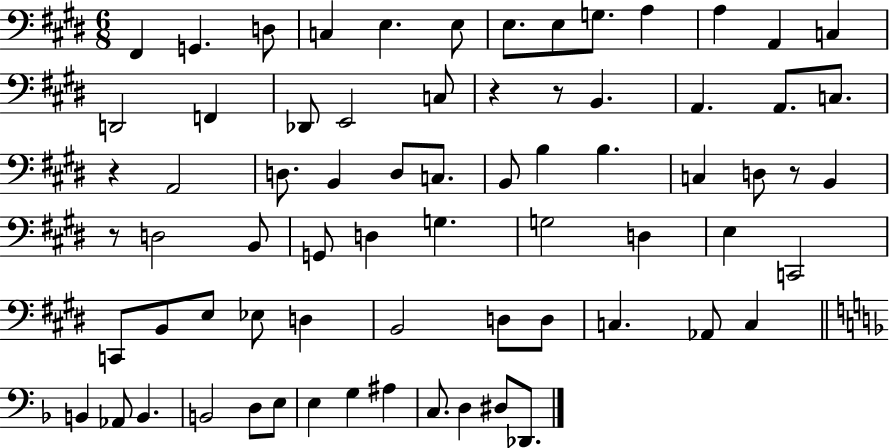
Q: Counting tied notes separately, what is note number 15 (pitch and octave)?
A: F2